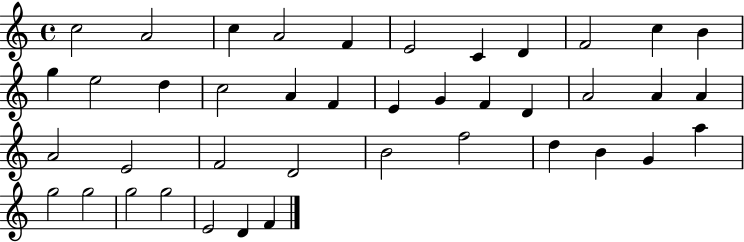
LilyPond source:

{
  \clef treble
  \time 4/4
  \defaultTimeSignature
  \key c \major
  c''2 a'2 | c''4 a'2 f'4 | e'2 c'4 d'4 | f'2 c''4 b'4 | \break g''4 e''2 d''4 | c''2 a'4 f'4 | e'4 g'4 f'4 d'4 | a'2 a'4 a'4 | \break a'2 e'2 | f'2 d'2 | b'2 f''2 | d''4 b'4 g'4 a''4 | \break g''2 g''2 | g''2 g''2 | e'2 d'4 f'4 | \bar "|."
}